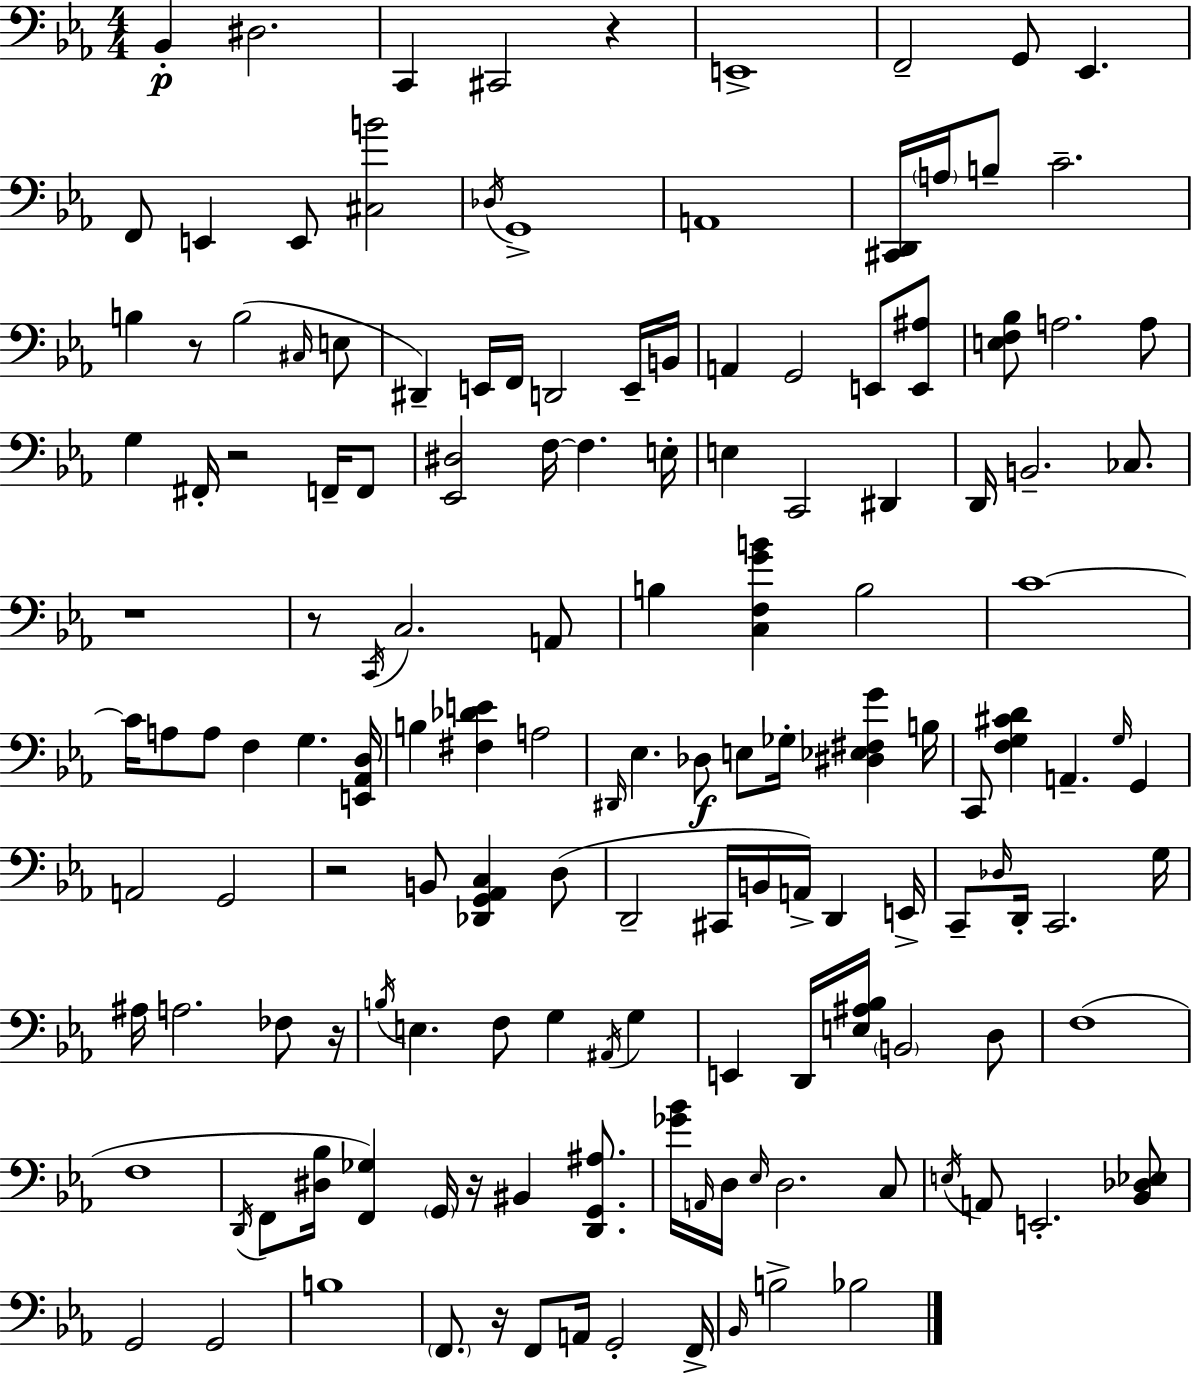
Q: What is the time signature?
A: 4/4